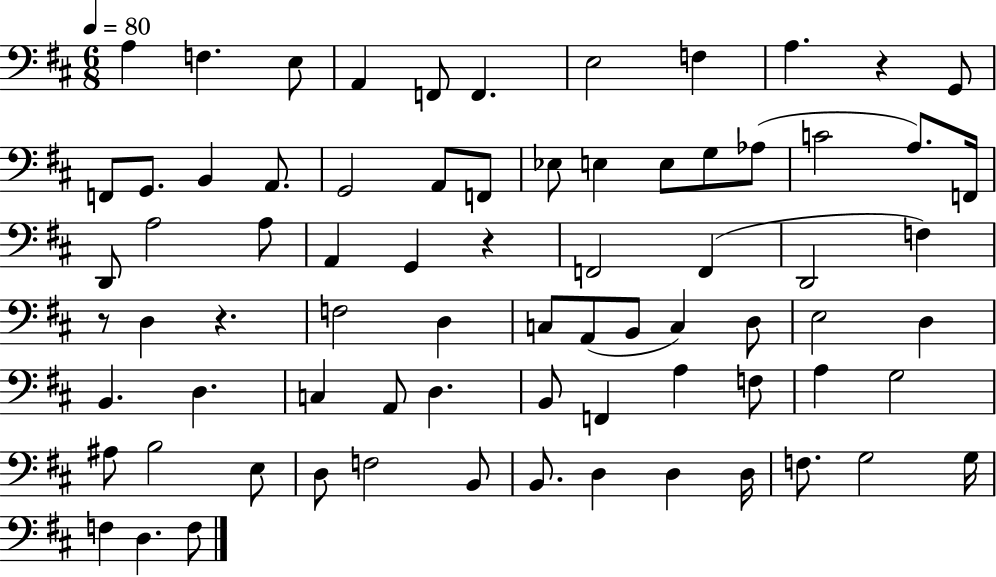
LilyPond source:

{
  \clef bass
  \numericTimeSignature
  \time 6/8
  \key d \major
  \tempo 4 = 80
  a4 f4. e8 | a,4 f,8 f,4. | e2 f4 | a4. r4 g,8 | \break f,8 g,8. b,4 a,8. | g,2 a,8 f,8 | ees8 e4 e8 g8 aes8( | c'2 a8.) f,16 | \break d,8 a2 a8 | a,4 g,4 r4 | f,2 f,4( | d,2 f4) | \break r8 d4 r4. | f2 d4 | c8 a,8( b,8 c4) d8 | e2 d4 | \break b,4. d4. | c4 a,8 d4. | b,8 f,4 a4 f8 | a4 g2 | \break ais8 b2 e8 | d8 f2 b,8 | b,8. d4 d4 d16 | f8. g2 g16 | \break f4 d4. f8 | \bar "|."
}